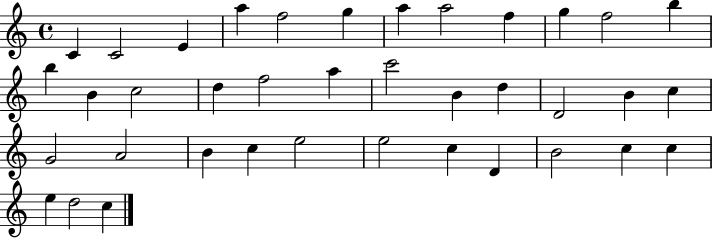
X:1
T:
M:C
L:1/8
K:C
C2 C4 E2 | a2 f4 g2 | a2 a4 f2 | g2 f4 b2 |
b2 B2 c4 | d2 f4 a2 | c'4 B2 d2 | D4 B2 c2 |
G4 A4 | B2 c2 e4 | e4 c2 D2 | B4 c2 c2 |
e2 d4 c2 |]